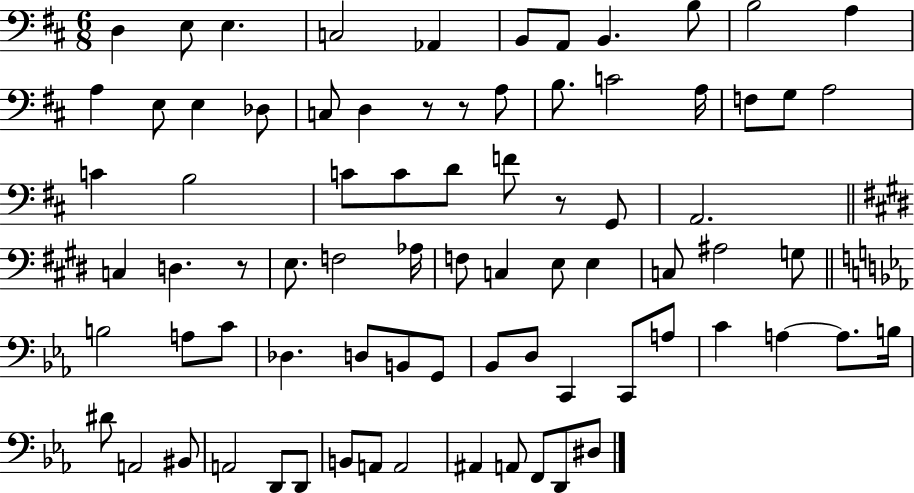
X:1
T:
M:6/8
L:1/8
K:D clef=bass
D,2 E, E,3 | =C,4 _A,,2 | B,, A,, B,,3 B, | B,4 A,2 |
A,2 E, E,2 _D, | =C, D,2 z z A, | B,3/2 =C4 A,/2 | =F, G, A,4 |
=C2 B,4 | =C =C D =F z G,, | A,,6 ||
K:E clef=bass
=C,2 =D,3 z | E,3/2 =F,4 _A,/2 | =F, =C,2 E, E,2 | =C, ^A,4 =G, ||
K:Eb clef=bass
=B,4 =A, C | _D,3 =D, =B,, G,, | B,, D, C,,2 C,, =A, | C2 =A,2- =A,3/2 =B,/2 |
^D =A,,4 ^B,, | =A,,4 D,, D,, | =B,, =A,, =A,,4 | ^A,,2 =A,, F,, D,, ^D, |]